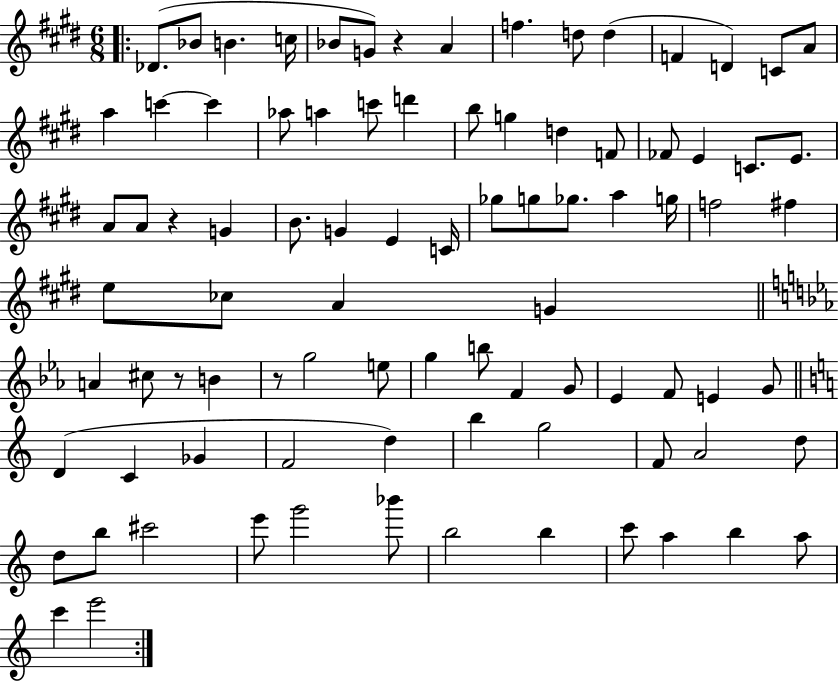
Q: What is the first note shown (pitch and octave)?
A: Db4